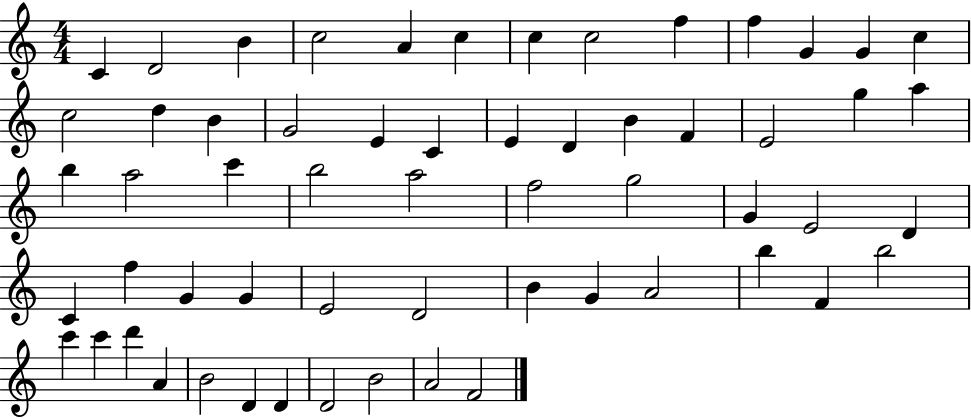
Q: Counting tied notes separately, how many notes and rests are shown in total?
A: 59